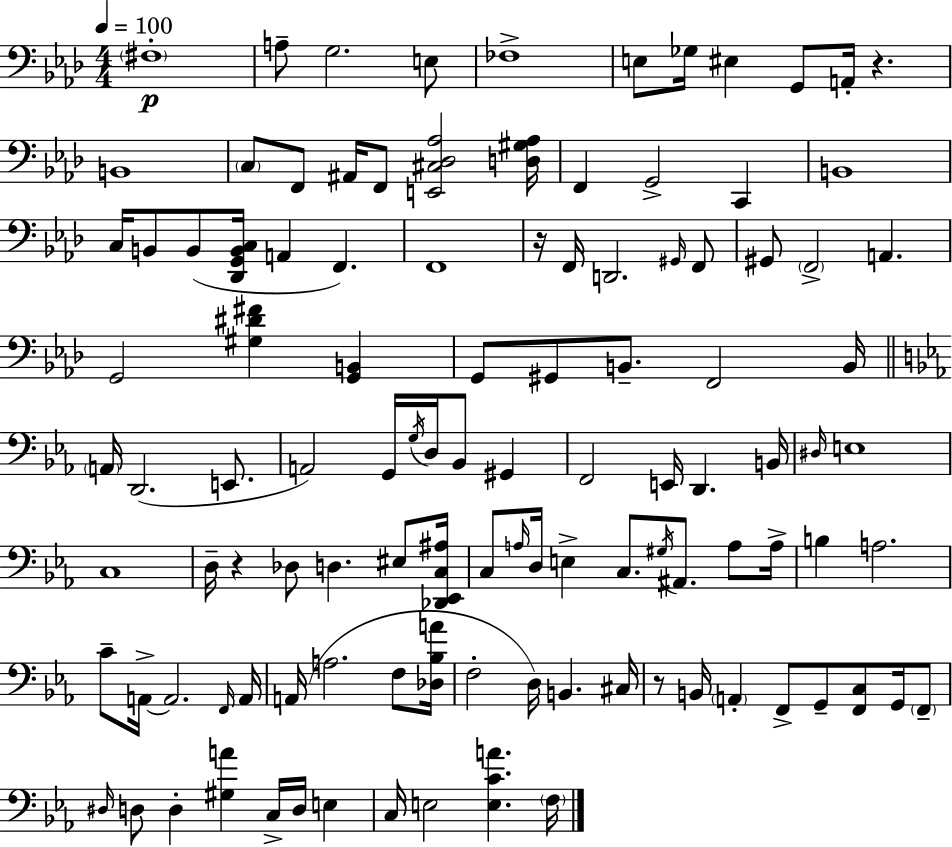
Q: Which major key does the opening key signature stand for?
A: Ab major